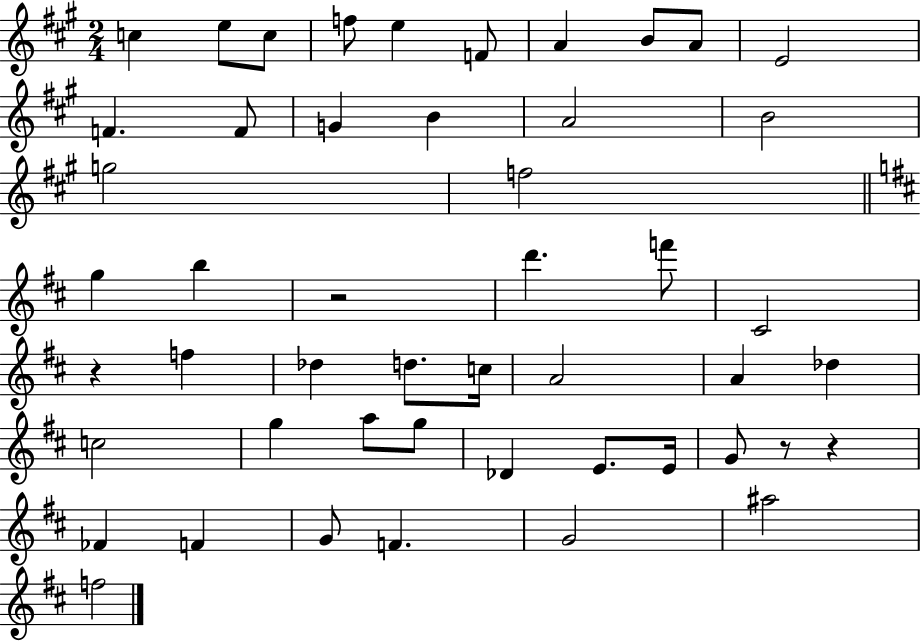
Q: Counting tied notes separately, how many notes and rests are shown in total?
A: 49